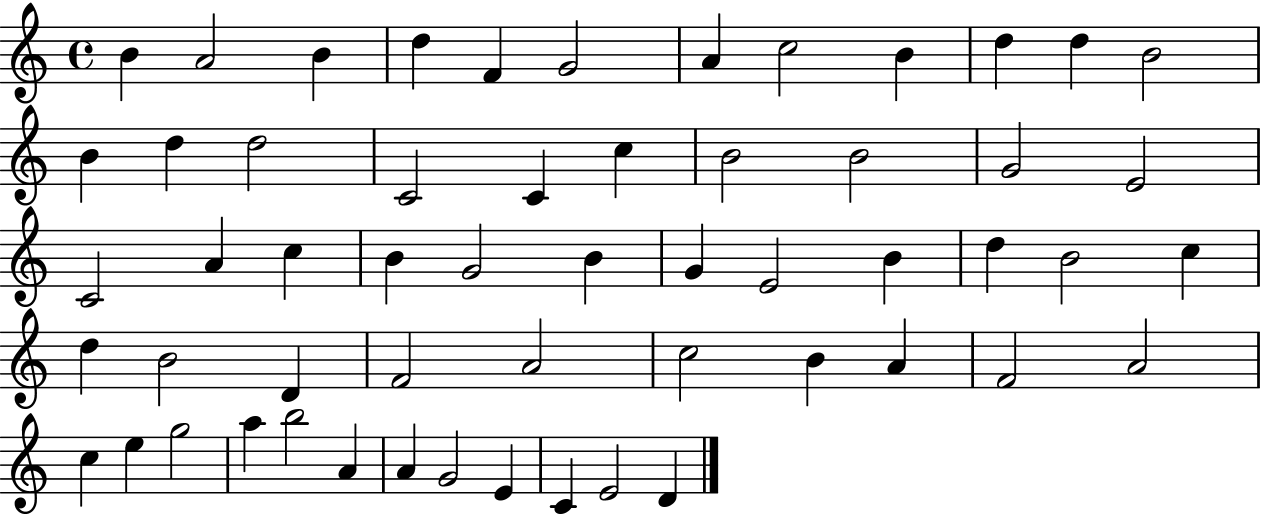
X:1
T:
M:C
L:1/8
K:C
B2 A4 B2 | d2 F2 G4 | A2 c4 B2 | d2 d2 B4 |
B2 d2 d4 | C4 C2 c2 | B4 B4 | G4 E4 |
C4 A2 c2 | B2 G4 B2 | G2 E4 B2 | d2 B4 c2 |
d2 B4 D2 | F4 A4 | c4 B2 A2 | F4 A4 |
c2 e2 g4 | a2 b4 A2 | A2 G4 E2 | C2 E4 D2 |]